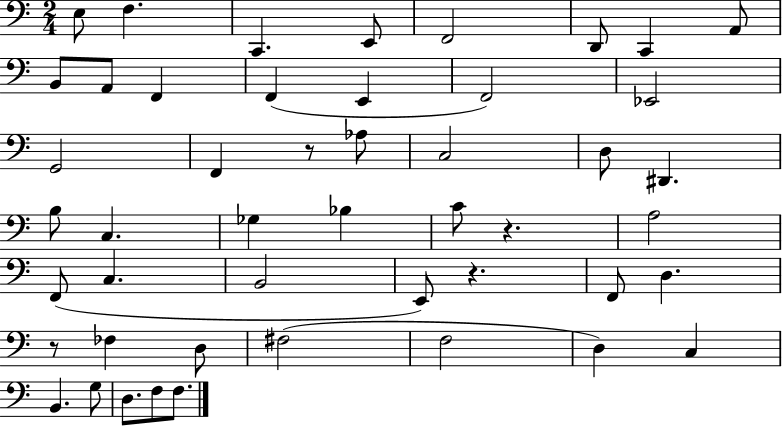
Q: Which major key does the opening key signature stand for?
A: C major